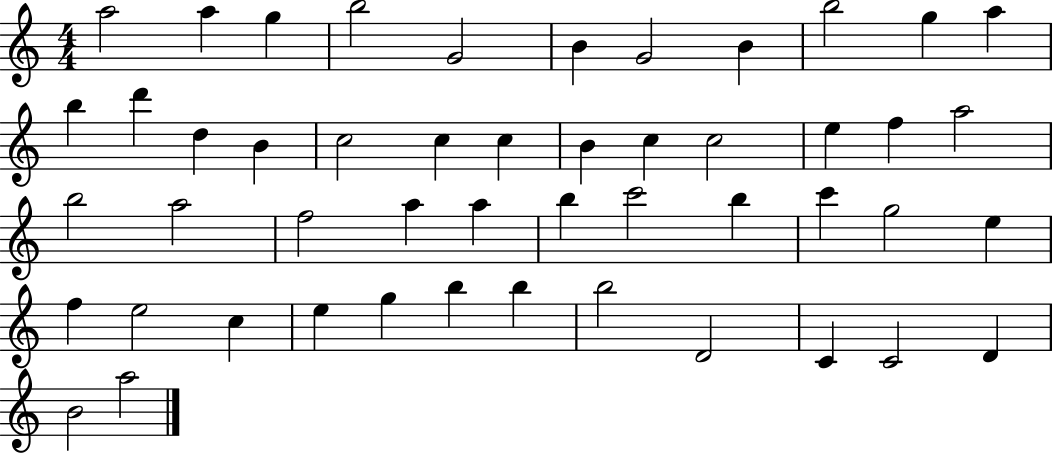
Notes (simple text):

A5/h A5/q G5/q B5/h G4/h B4/q G4/h B4/q B5/h G5/q A5/q B5/q D6/q D5/q B4/q C5/h C5/q C5/q B4/q C5/q C5/h E5/q F5/q A5/h B5/h A5/h F5/h A5/q A5/q B5/q C6/h B5/q C6/q G5/h E5/q F5/q E5/h C5/q E5/q G5/q B5/q B5/q B5/h D4/h C4/q C4/h D4/q B4/h A5/h